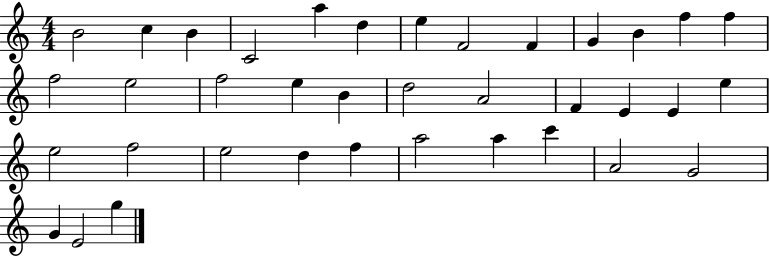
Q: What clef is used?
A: treble